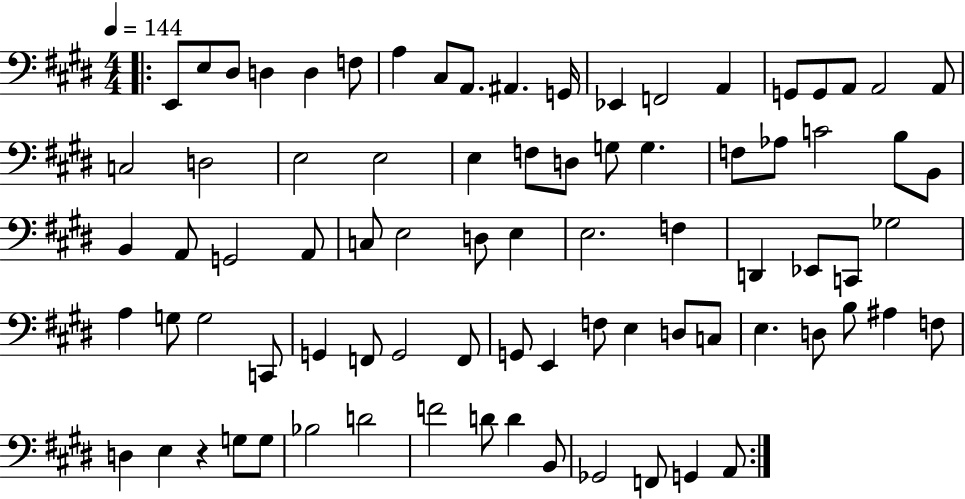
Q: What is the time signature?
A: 4/4